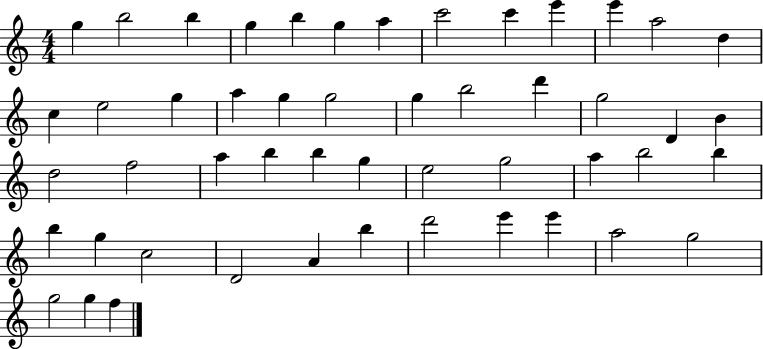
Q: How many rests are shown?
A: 0